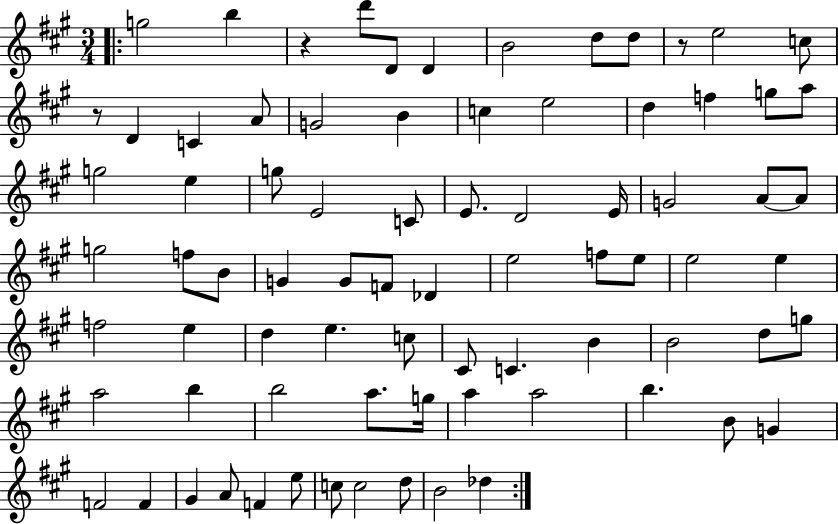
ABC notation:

X:1
T:
M:3/4
L:1/8
K:A
|: =g4 b2 | z2 d' D D2 | B4 d d | z e4 =c |
z D2 =C2 A | =G4 B2 | =c2 e4 | d2 =f2 =g a |
=g4 e2 | =g E4 =C | E3/2 D4 E/2 | =G4 A- A |
=g4 =f B | =G2 =G =F _D2 | e4 =f e | e4 e2 |
=f4 e2 | d2 e3 =c | C =C3 B2 | B4 d =g |
a4 b2 | b4 a3/2 =g/2 | a2 a4 | b3 B =G2 |
=F4 =F2 | G2 A =F2 e | =c =c4 d | B4 _d2 :|